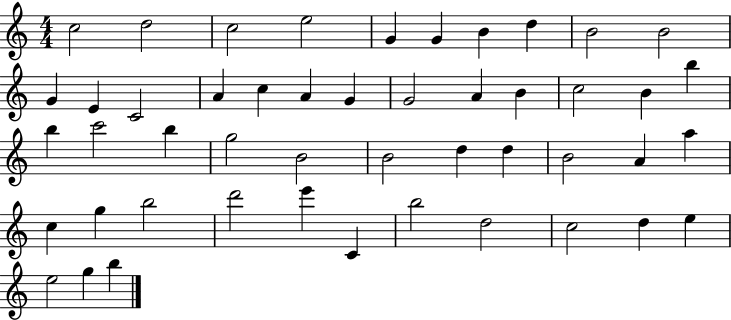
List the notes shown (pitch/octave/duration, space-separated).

C5/h D5/h C5/h E5/h G4/q G4/q B4/q D5/q B4/h B4/h G4/q E4/q C4/h A4/q C5/q A4/q G4/q G4/h A4/q B4/q C5/h B4/q B5/q B5/q C6/h B5/q G5/h B4/h B4/h D5/q D5/q B4/h A4/q A5/q C5/q G5/q B5/h D6/h E6/q C4/q B5/h D5/h C5/h D5/q E5/q E5/h G5/q B5/q